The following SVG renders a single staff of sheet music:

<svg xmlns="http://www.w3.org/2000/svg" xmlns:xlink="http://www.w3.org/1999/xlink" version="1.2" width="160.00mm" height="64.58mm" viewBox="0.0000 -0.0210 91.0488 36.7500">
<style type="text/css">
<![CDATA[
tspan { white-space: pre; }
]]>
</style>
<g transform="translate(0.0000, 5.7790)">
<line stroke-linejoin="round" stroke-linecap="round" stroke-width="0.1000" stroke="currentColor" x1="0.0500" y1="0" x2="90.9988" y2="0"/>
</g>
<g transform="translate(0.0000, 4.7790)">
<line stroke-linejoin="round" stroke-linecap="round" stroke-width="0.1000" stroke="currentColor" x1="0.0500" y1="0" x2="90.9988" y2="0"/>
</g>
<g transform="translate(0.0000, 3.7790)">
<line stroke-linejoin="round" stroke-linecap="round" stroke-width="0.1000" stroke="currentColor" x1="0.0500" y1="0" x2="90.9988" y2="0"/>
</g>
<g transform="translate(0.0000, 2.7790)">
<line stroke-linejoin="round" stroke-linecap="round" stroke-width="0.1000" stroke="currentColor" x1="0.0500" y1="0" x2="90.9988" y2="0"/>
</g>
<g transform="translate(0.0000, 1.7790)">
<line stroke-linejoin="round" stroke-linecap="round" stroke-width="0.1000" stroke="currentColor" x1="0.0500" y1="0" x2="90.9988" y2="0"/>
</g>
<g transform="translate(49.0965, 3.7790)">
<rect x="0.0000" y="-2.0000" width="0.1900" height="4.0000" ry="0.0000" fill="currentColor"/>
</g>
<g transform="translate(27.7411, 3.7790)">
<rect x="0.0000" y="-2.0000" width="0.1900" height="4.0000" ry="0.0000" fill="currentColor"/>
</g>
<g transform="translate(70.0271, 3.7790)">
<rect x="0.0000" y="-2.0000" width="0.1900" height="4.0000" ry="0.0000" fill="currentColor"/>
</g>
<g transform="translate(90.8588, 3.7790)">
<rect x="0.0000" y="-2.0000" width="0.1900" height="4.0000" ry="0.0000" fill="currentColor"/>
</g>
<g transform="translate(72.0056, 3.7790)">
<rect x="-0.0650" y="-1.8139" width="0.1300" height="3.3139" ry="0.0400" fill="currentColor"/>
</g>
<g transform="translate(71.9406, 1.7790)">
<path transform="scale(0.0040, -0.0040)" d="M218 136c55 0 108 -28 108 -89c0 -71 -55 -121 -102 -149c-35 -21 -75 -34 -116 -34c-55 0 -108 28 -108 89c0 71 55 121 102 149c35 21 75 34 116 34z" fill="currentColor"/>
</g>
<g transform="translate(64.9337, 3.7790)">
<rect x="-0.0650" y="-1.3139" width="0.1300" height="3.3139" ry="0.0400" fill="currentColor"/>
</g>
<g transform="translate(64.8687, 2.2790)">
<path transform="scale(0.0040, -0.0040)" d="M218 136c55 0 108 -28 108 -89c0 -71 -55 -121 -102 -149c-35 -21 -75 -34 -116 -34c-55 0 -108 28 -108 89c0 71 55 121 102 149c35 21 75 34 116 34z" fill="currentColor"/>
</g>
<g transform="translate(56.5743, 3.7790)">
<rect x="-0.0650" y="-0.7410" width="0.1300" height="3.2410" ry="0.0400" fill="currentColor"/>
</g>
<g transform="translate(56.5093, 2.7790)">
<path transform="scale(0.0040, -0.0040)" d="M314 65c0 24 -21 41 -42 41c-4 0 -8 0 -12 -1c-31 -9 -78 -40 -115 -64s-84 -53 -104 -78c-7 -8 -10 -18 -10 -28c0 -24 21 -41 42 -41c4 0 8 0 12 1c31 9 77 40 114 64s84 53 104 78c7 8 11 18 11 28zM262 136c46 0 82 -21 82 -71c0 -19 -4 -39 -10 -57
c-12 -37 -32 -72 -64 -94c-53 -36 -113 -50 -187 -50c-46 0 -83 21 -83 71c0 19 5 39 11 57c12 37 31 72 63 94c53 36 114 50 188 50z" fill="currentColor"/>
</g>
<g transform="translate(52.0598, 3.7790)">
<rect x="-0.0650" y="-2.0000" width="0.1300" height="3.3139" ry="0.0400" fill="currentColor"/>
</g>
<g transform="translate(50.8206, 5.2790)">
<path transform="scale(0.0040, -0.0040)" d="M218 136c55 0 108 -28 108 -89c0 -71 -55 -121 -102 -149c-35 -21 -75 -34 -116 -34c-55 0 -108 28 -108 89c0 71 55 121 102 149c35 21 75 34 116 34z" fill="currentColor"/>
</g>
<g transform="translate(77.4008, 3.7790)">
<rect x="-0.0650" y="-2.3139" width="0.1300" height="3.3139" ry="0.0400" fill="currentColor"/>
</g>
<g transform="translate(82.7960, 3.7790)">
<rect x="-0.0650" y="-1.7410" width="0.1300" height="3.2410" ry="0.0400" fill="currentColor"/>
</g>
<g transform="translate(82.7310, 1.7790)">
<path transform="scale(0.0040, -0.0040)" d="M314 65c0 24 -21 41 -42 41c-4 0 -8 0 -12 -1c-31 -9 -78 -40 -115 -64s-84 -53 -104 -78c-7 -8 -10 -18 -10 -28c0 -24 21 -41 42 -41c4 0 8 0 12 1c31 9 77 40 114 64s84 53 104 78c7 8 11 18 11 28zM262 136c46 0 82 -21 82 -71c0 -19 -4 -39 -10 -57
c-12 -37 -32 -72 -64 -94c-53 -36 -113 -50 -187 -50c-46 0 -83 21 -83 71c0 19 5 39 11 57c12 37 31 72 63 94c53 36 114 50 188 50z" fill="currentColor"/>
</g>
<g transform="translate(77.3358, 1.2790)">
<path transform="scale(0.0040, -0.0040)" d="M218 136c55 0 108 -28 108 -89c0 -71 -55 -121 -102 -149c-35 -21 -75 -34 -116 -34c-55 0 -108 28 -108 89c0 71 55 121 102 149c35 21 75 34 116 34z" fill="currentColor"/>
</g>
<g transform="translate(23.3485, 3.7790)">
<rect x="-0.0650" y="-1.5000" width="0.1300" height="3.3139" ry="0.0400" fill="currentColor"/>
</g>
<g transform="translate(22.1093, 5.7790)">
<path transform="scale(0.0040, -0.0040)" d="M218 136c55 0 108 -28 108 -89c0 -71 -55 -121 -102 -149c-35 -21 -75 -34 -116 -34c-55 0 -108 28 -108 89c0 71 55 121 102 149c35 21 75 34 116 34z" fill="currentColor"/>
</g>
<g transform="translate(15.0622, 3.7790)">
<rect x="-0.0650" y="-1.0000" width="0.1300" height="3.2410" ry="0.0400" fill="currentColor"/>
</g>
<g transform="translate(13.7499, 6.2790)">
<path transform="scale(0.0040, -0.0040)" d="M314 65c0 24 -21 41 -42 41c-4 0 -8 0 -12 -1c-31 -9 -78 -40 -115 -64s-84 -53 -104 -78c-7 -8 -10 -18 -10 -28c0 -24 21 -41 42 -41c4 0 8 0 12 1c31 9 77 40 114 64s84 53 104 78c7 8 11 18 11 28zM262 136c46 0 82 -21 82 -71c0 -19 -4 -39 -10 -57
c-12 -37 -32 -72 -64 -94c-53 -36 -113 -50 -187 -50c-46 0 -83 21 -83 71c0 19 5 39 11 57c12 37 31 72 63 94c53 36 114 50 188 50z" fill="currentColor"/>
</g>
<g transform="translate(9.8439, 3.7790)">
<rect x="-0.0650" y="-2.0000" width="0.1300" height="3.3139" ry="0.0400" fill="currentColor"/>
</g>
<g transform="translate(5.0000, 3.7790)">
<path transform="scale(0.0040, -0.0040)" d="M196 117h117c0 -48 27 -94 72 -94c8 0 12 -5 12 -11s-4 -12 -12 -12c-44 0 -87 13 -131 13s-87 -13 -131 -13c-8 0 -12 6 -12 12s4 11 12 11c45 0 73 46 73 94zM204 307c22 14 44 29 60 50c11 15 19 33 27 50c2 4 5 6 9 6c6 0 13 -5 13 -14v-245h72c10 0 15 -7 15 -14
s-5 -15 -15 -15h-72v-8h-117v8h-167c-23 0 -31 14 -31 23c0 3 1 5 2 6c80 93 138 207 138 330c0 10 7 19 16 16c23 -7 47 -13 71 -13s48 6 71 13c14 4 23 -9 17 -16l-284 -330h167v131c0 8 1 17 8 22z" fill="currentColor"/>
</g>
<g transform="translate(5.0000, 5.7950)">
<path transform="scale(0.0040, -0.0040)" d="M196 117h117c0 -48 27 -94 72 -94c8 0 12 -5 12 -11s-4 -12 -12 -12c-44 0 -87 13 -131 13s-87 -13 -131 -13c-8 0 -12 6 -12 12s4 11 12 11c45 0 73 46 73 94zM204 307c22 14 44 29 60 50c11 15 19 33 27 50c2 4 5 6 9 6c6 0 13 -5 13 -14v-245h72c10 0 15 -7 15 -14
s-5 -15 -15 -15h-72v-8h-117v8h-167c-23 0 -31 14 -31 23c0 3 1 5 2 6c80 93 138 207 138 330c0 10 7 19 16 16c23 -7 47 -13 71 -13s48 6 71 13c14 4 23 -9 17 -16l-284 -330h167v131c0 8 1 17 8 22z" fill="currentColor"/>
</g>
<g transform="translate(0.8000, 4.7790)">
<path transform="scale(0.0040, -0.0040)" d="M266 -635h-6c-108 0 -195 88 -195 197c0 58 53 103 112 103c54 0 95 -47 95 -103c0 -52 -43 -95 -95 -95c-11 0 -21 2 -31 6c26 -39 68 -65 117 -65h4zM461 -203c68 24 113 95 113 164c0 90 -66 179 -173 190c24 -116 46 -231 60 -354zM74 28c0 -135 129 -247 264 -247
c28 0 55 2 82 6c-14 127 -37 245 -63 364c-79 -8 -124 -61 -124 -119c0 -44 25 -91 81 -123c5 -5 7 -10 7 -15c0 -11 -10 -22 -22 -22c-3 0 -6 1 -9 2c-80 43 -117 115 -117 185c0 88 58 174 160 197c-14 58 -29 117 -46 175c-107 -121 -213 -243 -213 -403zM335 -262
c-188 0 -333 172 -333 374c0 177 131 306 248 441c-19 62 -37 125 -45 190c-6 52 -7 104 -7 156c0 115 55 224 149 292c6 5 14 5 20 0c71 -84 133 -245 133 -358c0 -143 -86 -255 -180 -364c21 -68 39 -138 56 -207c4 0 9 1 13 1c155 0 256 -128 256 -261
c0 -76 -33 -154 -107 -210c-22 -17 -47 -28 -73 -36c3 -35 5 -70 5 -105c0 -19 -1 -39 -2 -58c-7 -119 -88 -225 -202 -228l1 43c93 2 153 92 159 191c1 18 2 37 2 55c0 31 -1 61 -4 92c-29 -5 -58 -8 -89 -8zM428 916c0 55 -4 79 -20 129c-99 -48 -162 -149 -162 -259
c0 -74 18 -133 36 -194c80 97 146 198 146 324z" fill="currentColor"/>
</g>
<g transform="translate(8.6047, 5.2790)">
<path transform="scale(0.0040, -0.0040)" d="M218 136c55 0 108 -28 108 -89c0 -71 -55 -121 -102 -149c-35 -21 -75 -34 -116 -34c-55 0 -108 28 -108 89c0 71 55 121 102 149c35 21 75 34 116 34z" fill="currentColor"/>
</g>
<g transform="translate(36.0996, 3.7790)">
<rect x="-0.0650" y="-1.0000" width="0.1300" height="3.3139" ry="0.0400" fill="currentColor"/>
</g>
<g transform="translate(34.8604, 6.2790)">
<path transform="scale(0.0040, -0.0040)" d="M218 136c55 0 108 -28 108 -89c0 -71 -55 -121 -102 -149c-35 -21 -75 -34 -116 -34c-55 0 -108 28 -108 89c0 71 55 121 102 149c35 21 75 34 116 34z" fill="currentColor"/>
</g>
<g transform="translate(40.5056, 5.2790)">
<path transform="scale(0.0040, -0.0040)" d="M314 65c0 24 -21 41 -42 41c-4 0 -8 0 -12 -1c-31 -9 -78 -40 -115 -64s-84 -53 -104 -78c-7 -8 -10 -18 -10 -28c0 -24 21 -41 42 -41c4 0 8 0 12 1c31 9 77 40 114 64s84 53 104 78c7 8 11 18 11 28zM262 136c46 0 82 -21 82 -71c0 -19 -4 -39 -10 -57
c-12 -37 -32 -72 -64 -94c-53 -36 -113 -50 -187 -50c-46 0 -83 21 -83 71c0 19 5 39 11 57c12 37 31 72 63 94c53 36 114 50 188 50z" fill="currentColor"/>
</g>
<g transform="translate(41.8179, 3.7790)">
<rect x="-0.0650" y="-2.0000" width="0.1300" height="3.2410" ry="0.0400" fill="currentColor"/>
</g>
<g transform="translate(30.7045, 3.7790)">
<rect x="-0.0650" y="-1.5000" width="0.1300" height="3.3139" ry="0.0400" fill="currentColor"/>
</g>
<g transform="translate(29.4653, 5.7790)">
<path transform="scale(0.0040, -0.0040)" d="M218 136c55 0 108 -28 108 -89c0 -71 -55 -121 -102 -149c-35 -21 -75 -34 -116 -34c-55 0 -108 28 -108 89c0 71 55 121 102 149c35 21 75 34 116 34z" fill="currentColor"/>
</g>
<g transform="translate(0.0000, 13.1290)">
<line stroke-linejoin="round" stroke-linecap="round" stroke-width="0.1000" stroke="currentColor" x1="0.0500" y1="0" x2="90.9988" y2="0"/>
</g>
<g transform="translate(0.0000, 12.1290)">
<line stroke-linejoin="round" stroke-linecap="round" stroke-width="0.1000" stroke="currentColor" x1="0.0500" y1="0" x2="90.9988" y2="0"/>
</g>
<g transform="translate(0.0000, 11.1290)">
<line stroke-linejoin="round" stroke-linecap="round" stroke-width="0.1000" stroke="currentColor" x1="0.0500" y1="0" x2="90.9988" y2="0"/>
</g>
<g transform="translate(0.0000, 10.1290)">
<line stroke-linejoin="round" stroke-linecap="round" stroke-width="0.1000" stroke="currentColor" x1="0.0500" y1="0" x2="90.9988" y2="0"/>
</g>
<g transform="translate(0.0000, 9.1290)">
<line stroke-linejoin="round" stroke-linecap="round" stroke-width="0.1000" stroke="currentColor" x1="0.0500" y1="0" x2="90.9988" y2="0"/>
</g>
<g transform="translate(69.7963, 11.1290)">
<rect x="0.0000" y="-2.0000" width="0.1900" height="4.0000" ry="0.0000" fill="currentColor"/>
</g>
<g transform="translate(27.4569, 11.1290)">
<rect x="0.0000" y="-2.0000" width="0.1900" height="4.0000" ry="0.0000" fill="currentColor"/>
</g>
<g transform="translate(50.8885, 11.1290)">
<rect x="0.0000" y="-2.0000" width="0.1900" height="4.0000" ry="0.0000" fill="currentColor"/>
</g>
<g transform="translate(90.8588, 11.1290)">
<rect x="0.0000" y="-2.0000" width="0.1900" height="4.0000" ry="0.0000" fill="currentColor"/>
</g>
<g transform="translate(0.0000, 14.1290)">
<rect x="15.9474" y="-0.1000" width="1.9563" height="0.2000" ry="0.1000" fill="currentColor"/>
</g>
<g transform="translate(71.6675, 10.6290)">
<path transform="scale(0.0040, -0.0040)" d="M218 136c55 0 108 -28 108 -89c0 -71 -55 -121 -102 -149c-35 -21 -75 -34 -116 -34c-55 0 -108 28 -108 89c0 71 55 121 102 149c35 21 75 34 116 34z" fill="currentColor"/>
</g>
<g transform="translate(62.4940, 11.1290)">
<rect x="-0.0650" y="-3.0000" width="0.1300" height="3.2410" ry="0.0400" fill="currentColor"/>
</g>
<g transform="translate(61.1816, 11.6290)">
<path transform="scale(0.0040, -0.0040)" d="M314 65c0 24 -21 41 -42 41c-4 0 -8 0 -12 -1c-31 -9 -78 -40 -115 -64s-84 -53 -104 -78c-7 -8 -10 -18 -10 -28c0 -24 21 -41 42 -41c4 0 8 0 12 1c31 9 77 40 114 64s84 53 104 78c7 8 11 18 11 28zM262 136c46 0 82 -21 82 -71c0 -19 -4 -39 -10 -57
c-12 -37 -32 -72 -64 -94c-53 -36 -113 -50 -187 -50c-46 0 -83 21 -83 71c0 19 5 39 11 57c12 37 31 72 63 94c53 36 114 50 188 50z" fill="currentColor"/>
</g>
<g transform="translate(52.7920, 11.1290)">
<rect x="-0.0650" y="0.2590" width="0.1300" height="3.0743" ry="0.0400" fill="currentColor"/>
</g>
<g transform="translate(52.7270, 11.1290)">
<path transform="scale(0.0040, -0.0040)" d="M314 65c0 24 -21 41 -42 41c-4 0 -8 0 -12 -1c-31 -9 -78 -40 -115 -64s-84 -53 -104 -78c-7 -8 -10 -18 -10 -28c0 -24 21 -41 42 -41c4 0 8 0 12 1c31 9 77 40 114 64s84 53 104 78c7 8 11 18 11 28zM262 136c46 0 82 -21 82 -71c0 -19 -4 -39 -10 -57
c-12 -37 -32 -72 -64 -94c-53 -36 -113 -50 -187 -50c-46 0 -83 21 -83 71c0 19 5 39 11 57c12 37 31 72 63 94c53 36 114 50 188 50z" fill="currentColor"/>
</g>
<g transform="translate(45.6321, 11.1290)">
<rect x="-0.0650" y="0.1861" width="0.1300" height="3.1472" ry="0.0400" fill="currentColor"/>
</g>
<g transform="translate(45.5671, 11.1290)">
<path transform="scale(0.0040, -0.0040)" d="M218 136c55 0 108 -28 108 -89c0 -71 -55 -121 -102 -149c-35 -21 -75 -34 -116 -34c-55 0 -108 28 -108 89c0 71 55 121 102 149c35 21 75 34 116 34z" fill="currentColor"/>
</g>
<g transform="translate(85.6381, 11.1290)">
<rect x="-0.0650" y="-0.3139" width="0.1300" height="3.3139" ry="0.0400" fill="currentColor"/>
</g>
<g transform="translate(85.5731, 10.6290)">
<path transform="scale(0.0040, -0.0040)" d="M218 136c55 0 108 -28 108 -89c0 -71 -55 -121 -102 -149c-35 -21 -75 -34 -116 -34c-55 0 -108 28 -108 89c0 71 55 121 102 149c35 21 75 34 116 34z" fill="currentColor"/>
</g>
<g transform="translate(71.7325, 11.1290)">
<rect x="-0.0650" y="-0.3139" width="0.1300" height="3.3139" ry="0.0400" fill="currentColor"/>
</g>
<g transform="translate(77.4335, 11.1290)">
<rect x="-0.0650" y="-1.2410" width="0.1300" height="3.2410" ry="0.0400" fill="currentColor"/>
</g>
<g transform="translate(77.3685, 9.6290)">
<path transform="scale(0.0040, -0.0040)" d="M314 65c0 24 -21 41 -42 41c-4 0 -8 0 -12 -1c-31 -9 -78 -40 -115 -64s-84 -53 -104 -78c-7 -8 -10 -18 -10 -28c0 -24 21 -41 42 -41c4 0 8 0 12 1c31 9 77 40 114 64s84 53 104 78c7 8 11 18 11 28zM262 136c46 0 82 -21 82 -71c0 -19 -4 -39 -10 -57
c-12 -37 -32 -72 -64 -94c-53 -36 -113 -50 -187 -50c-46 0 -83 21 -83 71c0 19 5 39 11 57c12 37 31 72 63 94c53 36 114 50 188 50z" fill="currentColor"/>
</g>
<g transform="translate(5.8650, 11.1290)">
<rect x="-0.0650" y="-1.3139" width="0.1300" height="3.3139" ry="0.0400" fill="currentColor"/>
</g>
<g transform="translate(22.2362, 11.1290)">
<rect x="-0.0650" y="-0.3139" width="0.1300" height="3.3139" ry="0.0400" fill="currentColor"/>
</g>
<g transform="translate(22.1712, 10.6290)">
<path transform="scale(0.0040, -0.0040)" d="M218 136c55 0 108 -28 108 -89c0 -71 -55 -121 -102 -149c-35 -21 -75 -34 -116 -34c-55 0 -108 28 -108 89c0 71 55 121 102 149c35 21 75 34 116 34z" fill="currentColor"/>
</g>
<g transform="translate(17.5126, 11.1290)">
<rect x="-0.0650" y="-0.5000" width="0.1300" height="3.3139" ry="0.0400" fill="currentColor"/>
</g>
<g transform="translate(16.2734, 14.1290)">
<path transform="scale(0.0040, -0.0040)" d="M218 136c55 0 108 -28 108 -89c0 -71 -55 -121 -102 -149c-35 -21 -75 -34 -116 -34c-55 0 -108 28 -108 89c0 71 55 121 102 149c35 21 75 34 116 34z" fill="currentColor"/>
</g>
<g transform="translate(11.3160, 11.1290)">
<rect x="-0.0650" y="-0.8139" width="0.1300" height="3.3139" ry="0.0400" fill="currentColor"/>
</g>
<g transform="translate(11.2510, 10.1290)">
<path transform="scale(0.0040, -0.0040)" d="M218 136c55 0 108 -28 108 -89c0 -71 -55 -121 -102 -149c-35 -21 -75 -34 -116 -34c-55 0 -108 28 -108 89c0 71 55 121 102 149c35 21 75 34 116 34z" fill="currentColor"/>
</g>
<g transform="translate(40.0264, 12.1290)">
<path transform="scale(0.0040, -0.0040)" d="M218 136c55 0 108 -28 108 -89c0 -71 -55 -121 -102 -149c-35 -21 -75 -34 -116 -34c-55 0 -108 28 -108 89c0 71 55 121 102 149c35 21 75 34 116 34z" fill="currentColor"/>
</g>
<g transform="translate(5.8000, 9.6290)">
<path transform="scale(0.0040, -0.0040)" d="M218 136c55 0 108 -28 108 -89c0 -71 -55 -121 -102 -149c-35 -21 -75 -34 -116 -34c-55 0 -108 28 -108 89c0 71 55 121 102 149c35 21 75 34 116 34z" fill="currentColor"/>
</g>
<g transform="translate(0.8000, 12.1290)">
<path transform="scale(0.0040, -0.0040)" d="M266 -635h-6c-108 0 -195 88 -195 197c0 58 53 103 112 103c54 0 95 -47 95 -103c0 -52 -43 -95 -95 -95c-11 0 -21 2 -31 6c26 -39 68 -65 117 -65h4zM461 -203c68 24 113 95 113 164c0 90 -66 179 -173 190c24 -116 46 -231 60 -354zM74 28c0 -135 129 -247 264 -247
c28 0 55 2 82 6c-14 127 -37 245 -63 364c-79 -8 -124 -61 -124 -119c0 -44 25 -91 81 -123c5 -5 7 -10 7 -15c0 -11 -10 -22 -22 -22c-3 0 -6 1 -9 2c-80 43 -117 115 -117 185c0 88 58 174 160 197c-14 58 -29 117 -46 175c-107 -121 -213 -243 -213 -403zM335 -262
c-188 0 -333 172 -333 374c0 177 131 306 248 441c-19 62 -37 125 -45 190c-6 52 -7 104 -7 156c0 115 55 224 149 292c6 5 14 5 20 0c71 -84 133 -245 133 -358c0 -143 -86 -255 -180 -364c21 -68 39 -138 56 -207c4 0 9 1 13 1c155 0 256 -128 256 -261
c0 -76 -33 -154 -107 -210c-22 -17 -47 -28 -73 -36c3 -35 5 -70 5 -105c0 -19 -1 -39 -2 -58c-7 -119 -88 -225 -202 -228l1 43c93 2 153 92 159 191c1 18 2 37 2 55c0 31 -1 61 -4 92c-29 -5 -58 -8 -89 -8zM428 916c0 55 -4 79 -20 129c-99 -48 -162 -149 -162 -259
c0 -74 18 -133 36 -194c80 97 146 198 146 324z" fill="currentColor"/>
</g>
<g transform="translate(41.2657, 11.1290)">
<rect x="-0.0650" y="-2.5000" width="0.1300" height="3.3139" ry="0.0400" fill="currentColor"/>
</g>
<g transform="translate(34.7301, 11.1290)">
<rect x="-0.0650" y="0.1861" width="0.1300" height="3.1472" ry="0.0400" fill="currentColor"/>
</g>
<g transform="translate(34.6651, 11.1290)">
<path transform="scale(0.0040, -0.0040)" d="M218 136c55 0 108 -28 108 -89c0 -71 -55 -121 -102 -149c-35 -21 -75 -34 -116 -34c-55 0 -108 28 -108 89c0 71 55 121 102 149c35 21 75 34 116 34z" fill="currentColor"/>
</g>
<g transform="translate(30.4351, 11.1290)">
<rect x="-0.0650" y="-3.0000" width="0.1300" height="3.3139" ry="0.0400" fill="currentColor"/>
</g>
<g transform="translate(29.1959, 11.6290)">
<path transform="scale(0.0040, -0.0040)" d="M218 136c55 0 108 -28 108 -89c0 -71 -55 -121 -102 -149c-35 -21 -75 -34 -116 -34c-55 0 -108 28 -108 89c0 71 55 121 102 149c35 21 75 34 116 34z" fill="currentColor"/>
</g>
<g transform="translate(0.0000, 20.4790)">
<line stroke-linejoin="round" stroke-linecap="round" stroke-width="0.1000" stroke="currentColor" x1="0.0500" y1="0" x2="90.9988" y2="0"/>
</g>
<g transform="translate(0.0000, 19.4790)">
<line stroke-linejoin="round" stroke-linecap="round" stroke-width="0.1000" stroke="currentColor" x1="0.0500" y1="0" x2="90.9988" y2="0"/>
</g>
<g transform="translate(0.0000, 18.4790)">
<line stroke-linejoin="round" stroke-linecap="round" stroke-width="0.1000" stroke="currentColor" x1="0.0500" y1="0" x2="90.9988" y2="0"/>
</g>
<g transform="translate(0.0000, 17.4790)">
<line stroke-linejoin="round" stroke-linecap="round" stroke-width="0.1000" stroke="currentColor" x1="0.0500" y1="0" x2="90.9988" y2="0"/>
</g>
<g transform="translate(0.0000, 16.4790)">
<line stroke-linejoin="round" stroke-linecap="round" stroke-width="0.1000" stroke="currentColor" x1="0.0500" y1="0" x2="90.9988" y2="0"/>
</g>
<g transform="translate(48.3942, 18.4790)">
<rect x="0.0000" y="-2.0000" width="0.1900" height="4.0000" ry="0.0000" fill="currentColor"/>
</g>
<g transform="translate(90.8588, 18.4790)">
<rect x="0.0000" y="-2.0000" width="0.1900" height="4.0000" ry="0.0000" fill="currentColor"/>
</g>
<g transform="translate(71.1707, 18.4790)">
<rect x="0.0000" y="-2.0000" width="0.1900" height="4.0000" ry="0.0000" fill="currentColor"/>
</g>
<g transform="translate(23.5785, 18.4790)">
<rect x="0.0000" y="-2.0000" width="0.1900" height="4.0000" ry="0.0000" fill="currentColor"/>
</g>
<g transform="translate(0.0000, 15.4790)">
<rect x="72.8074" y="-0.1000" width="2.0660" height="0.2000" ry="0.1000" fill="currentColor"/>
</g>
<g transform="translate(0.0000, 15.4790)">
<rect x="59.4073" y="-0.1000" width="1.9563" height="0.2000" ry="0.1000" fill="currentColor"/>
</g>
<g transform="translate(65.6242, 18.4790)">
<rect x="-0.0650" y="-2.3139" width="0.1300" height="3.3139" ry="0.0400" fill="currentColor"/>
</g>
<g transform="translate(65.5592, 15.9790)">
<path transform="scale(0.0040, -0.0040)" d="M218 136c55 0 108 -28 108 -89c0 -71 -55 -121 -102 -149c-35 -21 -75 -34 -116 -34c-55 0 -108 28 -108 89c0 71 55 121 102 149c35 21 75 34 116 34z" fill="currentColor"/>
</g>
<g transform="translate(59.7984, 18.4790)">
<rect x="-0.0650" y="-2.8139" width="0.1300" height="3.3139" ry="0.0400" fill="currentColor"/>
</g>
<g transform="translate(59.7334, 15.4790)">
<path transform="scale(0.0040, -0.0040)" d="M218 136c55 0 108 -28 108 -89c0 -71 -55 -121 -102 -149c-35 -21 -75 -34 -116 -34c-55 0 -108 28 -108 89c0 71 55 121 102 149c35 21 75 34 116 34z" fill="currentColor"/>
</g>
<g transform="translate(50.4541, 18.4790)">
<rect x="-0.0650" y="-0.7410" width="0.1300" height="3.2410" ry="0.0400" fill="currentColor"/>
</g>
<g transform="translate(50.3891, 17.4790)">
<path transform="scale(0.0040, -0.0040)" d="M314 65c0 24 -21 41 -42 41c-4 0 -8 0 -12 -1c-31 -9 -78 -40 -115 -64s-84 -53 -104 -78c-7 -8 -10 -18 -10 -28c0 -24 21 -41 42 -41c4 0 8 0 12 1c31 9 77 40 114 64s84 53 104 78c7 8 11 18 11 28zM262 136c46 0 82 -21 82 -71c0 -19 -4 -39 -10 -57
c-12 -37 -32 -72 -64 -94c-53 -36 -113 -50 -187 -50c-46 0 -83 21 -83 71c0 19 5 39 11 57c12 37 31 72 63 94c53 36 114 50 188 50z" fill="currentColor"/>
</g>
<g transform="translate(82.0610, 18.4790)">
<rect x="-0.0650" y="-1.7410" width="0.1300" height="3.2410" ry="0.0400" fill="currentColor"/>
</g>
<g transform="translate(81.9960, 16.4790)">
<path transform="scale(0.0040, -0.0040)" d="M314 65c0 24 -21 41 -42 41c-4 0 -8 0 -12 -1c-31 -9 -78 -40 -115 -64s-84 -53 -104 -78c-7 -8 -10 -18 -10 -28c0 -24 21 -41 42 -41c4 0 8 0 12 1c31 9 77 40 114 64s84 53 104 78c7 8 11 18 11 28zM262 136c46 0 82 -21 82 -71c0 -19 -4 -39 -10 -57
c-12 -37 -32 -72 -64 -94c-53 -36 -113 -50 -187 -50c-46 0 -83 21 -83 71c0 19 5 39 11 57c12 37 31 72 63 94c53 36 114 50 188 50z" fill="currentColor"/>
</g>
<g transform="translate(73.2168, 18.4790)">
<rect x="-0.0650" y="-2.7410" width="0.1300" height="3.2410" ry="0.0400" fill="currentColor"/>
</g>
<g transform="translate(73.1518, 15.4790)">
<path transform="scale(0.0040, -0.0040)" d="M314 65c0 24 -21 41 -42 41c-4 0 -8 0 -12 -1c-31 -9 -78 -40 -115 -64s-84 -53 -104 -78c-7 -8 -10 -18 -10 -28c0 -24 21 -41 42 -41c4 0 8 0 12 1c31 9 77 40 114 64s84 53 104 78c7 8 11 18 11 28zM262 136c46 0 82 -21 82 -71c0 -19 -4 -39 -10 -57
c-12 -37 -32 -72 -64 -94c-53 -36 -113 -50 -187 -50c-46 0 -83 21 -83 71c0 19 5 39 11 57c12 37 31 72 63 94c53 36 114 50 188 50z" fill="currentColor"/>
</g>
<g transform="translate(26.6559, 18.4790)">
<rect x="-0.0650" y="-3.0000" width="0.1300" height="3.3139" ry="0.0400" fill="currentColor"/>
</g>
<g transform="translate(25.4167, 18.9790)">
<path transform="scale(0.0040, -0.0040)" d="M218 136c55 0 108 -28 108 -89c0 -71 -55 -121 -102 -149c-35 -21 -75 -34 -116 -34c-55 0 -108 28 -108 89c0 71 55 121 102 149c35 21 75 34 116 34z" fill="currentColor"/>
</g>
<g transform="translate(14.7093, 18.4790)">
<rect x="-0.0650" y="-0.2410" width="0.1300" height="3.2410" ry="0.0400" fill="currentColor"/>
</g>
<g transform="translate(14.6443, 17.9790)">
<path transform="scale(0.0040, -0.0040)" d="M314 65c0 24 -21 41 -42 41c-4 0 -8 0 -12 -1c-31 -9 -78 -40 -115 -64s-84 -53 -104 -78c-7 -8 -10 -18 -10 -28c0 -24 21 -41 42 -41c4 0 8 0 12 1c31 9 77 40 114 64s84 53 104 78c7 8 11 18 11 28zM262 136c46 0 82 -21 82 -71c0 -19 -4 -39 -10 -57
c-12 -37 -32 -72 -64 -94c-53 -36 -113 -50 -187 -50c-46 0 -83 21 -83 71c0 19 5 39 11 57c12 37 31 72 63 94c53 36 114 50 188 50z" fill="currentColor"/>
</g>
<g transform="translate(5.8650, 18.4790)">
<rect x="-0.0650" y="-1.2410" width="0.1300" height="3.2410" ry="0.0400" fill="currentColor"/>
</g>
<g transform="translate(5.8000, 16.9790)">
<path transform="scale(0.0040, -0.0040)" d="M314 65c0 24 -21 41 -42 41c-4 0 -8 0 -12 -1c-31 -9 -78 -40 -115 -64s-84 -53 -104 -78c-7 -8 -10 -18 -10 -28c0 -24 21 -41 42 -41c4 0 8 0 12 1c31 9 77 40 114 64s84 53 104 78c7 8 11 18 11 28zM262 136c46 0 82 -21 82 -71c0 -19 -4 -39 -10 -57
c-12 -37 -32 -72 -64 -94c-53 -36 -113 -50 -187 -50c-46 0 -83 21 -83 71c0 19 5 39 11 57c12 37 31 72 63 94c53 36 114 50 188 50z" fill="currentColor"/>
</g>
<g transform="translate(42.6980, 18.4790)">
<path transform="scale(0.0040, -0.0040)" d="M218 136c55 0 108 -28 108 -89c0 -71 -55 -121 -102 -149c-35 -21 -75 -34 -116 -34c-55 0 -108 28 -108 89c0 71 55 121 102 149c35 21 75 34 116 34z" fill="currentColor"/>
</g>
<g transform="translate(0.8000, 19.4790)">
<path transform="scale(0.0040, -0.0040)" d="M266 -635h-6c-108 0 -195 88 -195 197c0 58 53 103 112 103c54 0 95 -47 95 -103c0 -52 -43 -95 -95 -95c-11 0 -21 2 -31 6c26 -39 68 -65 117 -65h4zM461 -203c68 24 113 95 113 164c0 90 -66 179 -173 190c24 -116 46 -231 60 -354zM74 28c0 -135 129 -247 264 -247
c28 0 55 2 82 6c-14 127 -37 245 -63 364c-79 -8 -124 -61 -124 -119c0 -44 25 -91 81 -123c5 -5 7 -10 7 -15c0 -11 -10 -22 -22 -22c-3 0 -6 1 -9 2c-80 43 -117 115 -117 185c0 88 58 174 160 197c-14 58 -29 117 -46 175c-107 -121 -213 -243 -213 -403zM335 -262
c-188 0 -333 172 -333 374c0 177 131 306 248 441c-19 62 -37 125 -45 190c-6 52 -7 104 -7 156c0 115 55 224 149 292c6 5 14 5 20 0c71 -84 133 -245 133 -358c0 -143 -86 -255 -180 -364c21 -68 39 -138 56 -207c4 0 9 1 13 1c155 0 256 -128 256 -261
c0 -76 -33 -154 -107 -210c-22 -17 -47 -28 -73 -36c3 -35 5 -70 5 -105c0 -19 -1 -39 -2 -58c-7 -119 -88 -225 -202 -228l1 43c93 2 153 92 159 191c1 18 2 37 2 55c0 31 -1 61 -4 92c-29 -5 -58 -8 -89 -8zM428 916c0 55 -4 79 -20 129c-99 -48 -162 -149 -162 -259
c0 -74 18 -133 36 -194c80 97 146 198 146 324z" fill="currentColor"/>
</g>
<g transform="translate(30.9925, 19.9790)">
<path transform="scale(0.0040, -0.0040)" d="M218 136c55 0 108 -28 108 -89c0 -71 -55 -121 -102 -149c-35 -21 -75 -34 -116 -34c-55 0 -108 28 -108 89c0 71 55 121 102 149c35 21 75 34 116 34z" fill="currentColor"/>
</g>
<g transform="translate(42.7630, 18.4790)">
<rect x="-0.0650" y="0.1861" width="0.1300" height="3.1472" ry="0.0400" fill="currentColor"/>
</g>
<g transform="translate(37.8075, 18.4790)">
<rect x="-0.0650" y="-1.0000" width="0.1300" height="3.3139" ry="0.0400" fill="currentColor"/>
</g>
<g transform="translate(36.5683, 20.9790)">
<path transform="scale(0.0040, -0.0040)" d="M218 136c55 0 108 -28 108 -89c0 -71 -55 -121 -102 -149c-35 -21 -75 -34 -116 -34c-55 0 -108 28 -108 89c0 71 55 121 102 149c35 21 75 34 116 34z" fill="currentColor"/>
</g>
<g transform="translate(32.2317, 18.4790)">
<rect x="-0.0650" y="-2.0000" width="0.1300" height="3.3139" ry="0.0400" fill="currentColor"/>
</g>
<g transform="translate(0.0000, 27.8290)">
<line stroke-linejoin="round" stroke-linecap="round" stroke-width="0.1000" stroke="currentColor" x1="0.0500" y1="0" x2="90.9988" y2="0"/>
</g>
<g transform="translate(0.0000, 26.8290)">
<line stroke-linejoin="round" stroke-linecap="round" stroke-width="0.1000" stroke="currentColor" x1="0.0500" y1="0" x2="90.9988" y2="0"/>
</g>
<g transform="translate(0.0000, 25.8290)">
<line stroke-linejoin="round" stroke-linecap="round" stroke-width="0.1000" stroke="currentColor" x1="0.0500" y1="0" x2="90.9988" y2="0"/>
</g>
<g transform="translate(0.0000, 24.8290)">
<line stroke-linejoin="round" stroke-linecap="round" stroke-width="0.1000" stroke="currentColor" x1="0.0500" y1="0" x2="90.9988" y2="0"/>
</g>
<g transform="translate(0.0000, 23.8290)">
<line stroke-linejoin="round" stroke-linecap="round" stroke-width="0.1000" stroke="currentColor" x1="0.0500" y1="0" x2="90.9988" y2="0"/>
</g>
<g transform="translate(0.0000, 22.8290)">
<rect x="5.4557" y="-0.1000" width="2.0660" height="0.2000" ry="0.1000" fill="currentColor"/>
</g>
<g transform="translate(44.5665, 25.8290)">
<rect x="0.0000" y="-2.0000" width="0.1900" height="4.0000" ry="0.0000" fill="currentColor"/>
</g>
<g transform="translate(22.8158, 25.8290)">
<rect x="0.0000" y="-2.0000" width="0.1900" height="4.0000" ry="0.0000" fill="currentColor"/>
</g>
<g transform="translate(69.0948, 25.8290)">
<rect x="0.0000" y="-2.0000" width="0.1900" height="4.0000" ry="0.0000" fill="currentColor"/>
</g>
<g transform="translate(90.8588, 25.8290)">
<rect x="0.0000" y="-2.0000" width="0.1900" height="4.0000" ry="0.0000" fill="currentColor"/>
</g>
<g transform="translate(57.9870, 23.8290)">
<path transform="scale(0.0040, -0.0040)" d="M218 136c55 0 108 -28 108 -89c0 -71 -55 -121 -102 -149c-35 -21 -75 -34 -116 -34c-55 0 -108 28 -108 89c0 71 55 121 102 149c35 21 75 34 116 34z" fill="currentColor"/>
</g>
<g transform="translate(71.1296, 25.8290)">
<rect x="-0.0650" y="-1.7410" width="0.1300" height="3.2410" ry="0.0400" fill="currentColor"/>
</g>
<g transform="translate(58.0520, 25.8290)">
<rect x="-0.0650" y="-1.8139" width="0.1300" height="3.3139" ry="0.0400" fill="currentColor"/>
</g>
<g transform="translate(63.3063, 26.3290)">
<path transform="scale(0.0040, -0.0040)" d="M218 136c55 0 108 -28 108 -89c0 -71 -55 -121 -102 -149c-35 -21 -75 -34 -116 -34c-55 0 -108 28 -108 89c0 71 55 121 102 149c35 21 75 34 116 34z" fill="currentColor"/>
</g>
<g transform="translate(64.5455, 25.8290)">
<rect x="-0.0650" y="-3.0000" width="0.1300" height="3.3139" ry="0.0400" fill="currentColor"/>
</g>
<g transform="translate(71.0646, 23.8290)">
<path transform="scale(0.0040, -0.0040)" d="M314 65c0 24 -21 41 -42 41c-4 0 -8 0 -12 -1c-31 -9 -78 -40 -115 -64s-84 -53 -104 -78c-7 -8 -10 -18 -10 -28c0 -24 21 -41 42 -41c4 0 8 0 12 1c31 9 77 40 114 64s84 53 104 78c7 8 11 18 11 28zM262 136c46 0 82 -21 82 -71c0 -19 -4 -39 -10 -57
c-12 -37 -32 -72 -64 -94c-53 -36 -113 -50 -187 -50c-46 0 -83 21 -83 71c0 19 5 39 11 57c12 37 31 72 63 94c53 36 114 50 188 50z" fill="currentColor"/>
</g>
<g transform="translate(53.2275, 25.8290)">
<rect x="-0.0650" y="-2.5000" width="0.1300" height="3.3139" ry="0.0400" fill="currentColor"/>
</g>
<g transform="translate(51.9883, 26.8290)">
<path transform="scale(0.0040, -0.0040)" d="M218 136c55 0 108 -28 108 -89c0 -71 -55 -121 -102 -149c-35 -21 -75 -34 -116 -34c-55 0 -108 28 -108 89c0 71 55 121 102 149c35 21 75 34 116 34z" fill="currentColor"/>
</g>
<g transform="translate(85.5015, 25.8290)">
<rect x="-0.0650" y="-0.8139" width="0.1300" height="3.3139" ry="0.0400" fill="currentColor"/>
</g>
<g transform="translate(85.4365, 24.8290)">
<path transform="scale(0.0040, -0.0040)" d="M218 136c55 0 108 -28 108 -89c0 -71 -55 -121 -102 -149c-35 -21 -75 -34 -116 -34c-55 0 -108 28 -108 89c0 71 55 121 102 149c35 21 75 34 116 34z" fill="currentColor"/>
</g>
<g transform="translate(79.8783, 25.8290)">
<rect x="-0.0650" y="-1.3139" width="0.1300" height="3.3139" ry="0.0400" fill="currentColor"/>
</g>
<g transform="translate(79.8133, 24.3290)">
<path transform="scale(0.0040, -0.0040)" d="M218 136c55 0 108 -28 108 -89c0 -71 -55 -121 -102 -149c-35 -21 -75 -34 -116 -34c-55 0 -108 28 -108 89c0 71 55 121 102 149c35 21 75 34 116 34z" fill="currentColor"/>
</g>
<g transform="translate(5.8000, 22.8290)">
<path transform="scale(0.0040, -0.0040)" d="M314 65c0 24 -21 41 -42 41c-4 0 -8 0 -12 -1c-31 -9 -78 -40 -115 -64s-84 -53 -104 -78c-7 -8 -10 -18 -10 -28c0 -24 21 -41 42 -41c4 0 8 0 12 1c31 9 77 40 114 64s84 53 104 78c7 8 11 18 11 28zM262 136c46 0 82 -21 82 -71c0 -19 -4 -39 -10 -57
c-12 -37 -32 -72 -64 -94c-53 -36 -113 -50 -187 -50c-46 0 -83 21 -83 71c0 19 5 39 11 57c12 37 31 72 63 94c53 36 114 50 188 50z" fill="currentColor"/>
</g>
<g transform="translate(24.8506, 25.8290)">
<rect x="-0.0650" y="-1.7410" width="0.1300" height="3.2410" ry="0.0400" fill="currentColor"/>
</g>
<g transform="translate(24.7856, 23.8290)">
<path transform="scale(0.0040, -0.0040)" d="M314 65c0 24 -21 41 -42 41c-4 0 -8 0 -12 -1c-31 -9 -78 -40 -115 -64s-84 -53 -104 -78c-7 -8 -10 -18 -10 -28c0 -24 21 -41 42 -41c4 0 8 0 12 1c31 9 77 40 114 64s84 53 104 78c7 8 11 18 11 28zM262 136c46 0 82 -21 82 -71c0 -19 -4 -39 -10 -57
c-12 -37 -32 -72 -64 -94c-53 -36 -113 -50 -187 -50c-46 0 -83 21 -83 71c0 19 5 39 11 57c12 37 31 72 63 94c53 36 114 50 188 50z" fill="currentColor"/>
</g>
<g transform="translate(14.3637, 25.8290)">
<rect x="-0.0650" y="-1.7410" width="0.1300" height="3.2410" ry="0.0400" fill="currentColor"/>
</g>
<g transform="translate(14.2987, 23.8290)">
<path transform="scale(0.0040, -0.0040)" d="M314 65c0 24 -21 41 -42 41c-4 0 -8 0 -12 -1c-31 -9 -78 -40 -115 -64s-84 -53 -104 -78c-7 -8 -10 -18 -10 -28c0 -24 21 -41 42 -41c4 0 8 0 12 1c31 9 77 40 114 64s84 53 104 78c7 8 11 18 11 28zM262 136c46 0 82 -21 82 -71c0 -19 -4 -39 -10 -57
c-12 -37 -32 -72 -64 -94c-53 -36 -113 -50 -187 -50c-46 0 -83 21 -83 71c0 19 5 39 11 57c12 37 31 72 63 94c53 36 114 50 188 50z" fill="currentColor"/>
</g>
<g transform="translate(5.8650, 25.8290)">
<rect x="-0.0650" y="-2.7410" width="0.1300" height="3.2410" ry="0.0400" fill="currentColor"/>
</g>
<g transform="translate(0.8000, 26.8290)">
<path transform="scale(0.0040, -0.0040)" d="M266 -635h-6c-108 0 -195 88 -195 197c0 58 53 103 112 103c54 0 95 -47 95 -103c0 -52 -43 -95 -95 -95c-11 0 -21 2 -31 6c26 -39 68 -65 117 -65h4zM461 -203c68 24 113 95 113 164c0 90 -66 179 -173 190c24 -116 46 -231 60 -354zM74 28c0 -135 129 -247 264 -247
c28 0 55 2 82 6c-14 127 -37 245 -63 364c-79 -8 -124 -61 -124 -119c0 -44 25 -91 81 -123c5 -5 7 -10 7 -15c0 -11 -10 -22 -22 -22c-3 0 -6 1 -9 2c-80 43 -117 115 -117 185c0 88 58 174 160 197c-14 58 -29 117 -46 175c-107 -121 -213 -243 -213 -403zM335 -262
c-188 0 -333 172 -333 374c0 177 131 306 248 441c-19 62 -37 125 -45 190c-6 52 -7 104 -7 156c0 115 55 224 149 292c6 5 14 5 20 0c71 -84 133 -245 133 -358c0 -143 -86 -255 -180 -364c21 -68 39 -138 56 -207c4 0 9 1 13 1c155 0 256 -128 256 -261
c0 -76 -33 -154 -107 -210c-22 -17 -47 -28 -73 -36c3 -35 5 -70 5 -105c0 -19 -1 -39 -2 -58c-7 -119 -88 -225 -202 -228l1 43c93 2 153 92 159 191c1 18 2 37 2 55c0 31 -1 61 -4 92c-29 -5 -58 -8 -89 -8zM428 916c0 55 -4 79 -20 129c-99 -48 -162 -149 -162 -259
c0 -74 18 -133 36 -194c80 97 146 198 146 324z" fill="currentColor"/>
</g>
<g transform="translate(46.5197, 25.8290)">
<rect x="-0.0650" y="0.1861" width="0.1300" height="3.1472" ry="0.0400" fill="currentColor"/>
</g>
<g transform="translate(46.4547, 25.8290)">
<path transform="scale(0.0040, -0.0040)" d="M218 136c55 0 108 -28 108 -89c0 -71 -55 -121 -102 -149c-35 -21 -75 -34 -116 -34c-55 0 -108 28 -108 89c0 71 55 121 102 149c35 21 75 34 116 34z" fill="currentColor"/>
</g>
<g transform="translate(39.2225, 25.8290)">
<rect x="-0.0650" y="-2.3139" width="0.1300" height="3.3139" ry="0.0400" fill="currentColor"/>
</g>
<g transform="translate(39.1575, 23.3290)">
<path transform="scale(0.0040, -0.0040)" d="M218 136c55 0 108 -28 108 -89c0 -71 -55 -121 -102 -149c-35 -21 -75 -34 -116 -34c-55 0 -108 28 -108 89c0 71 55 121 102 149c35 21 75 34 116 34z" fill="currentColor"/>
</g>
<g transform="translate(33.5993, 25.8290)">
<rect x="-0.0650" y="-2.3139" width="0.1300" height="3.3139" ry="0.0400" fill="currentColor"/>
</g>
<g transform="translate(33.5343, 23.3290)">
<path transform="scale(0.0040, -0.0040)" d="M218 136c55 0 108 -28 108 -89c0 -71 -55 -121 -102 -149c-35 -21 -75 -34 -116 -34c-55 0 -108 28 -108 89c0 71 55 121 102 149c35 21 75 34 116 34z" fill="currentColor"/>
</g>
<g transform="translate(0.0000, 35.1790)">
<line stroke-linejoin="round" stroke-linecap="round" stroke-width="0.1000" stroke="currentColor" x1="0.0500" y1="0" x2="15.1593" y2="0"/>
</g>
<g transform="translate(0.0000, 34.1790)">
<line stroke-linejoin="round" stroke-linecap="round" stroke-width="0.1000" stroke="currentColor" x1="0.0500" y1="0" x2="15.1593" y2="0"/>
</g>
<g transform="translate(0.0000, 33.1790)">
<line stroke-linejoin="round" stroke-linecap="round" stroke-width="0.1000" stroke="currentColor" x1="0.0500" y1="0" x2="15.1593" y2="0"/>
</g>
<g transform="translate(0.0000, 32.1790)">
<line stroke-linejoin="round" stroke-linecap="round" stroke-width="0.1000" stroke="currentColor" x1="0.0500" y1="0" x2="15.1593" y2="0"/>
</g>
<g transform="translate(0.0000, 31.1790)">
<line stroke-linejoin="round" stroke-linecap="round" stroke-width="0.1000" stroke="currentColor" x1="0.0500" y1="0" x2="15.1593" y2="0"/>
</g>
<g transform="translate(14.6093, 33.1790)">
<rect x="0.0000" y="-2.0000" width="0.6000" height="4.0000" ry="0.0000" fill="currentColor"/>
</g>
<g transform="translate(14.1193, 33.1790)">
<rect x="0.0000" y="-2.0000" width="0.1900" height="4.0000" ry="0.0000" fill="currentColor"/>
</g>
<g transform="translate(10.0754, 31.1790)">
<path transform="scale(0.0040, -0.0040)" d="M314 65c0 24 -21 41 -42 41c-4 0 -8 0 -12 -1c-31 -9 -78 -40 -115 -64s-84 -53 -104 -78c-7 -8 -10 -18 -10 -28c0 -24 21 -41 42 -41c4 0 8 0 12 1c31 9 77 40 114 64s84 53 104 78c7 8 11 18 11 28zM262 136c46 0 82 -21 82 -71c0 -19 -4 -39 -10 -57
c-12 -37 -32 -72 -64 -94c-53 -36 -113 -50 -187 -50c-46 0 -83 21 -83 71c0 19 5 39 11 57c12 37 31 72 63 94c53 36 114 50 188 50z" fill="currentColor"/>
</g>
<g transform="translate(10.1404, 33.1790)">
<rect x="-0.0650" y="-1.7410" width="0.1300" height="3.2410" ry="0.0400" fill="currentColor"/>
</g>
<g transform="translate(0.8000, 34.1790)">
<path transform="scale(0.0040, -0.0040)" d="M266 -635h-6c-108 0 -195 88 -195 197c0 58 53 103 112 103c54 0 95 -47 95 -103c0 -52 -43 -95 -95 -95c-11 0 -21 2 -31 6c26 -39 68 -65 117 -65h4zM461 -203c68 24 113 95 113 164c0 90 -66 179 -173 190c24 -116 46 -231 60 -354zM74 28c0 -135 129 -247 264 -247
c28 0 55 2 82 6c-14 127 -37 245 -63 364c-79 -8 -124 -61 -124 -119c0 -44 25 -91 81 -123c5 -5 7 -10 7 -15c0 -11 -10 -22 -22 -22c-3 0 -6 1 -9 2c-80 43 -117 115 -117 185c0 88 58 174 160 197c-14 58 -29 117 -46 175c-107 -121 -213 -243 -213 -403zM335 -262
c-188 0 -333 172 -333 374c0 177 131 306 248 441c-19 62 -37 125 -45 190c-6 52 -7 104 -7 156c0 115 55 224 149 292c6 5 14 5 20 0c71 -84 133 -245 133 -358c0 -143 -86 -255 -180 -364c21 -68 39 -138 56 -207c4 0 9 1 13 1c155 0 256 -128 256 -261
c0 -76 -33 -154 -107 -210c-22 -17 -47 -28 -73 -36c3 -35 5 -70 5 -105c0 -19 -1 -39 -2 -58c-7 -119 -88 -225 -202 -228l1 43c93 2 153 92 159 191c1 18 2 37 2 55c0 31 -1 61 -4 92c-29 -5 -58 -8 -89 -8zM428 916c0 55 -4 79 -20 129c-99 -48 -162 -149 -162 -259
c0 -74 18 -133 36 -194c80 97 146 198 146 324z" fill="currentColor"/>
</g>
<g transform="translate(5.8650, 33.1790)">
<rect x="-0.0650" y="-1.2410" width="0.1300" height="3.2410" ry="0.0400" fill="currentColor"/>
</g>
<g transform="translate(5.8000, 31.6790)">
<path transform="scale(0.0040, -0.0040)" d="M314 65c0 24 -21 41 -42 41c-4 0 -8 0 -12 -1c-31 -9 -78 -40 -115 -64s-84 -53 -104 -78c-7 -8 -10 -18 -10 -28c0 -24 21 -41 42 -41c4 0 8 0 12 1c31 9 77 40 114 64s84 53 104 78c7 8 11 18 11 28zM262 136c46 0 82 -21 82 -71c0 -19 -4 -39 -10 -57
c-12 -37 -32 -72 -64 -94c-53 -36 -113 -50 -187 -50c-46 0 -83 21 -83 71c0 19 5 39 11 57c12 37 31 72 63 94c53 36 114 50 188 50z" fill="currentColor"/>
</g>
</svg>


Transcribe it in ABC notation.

X:1
T:
M:4/4
L:1/8
K:C
F2 D4 E2 | E2 D2 F4 | F2 d4 e2 | f2 g2 f4 |
e2 d2 C2 c2 | A2 B2 G2 B2 | B4 A4 | c2 e4 c2 |
e4 c4 | A2 F2 D2 B2 | d4 a2 g2 | a4 f4 |
a4 f4 | f4 g2 g2 | B2 G2 f2 A2 | f4 e2 d2 |
e4 f4 |]